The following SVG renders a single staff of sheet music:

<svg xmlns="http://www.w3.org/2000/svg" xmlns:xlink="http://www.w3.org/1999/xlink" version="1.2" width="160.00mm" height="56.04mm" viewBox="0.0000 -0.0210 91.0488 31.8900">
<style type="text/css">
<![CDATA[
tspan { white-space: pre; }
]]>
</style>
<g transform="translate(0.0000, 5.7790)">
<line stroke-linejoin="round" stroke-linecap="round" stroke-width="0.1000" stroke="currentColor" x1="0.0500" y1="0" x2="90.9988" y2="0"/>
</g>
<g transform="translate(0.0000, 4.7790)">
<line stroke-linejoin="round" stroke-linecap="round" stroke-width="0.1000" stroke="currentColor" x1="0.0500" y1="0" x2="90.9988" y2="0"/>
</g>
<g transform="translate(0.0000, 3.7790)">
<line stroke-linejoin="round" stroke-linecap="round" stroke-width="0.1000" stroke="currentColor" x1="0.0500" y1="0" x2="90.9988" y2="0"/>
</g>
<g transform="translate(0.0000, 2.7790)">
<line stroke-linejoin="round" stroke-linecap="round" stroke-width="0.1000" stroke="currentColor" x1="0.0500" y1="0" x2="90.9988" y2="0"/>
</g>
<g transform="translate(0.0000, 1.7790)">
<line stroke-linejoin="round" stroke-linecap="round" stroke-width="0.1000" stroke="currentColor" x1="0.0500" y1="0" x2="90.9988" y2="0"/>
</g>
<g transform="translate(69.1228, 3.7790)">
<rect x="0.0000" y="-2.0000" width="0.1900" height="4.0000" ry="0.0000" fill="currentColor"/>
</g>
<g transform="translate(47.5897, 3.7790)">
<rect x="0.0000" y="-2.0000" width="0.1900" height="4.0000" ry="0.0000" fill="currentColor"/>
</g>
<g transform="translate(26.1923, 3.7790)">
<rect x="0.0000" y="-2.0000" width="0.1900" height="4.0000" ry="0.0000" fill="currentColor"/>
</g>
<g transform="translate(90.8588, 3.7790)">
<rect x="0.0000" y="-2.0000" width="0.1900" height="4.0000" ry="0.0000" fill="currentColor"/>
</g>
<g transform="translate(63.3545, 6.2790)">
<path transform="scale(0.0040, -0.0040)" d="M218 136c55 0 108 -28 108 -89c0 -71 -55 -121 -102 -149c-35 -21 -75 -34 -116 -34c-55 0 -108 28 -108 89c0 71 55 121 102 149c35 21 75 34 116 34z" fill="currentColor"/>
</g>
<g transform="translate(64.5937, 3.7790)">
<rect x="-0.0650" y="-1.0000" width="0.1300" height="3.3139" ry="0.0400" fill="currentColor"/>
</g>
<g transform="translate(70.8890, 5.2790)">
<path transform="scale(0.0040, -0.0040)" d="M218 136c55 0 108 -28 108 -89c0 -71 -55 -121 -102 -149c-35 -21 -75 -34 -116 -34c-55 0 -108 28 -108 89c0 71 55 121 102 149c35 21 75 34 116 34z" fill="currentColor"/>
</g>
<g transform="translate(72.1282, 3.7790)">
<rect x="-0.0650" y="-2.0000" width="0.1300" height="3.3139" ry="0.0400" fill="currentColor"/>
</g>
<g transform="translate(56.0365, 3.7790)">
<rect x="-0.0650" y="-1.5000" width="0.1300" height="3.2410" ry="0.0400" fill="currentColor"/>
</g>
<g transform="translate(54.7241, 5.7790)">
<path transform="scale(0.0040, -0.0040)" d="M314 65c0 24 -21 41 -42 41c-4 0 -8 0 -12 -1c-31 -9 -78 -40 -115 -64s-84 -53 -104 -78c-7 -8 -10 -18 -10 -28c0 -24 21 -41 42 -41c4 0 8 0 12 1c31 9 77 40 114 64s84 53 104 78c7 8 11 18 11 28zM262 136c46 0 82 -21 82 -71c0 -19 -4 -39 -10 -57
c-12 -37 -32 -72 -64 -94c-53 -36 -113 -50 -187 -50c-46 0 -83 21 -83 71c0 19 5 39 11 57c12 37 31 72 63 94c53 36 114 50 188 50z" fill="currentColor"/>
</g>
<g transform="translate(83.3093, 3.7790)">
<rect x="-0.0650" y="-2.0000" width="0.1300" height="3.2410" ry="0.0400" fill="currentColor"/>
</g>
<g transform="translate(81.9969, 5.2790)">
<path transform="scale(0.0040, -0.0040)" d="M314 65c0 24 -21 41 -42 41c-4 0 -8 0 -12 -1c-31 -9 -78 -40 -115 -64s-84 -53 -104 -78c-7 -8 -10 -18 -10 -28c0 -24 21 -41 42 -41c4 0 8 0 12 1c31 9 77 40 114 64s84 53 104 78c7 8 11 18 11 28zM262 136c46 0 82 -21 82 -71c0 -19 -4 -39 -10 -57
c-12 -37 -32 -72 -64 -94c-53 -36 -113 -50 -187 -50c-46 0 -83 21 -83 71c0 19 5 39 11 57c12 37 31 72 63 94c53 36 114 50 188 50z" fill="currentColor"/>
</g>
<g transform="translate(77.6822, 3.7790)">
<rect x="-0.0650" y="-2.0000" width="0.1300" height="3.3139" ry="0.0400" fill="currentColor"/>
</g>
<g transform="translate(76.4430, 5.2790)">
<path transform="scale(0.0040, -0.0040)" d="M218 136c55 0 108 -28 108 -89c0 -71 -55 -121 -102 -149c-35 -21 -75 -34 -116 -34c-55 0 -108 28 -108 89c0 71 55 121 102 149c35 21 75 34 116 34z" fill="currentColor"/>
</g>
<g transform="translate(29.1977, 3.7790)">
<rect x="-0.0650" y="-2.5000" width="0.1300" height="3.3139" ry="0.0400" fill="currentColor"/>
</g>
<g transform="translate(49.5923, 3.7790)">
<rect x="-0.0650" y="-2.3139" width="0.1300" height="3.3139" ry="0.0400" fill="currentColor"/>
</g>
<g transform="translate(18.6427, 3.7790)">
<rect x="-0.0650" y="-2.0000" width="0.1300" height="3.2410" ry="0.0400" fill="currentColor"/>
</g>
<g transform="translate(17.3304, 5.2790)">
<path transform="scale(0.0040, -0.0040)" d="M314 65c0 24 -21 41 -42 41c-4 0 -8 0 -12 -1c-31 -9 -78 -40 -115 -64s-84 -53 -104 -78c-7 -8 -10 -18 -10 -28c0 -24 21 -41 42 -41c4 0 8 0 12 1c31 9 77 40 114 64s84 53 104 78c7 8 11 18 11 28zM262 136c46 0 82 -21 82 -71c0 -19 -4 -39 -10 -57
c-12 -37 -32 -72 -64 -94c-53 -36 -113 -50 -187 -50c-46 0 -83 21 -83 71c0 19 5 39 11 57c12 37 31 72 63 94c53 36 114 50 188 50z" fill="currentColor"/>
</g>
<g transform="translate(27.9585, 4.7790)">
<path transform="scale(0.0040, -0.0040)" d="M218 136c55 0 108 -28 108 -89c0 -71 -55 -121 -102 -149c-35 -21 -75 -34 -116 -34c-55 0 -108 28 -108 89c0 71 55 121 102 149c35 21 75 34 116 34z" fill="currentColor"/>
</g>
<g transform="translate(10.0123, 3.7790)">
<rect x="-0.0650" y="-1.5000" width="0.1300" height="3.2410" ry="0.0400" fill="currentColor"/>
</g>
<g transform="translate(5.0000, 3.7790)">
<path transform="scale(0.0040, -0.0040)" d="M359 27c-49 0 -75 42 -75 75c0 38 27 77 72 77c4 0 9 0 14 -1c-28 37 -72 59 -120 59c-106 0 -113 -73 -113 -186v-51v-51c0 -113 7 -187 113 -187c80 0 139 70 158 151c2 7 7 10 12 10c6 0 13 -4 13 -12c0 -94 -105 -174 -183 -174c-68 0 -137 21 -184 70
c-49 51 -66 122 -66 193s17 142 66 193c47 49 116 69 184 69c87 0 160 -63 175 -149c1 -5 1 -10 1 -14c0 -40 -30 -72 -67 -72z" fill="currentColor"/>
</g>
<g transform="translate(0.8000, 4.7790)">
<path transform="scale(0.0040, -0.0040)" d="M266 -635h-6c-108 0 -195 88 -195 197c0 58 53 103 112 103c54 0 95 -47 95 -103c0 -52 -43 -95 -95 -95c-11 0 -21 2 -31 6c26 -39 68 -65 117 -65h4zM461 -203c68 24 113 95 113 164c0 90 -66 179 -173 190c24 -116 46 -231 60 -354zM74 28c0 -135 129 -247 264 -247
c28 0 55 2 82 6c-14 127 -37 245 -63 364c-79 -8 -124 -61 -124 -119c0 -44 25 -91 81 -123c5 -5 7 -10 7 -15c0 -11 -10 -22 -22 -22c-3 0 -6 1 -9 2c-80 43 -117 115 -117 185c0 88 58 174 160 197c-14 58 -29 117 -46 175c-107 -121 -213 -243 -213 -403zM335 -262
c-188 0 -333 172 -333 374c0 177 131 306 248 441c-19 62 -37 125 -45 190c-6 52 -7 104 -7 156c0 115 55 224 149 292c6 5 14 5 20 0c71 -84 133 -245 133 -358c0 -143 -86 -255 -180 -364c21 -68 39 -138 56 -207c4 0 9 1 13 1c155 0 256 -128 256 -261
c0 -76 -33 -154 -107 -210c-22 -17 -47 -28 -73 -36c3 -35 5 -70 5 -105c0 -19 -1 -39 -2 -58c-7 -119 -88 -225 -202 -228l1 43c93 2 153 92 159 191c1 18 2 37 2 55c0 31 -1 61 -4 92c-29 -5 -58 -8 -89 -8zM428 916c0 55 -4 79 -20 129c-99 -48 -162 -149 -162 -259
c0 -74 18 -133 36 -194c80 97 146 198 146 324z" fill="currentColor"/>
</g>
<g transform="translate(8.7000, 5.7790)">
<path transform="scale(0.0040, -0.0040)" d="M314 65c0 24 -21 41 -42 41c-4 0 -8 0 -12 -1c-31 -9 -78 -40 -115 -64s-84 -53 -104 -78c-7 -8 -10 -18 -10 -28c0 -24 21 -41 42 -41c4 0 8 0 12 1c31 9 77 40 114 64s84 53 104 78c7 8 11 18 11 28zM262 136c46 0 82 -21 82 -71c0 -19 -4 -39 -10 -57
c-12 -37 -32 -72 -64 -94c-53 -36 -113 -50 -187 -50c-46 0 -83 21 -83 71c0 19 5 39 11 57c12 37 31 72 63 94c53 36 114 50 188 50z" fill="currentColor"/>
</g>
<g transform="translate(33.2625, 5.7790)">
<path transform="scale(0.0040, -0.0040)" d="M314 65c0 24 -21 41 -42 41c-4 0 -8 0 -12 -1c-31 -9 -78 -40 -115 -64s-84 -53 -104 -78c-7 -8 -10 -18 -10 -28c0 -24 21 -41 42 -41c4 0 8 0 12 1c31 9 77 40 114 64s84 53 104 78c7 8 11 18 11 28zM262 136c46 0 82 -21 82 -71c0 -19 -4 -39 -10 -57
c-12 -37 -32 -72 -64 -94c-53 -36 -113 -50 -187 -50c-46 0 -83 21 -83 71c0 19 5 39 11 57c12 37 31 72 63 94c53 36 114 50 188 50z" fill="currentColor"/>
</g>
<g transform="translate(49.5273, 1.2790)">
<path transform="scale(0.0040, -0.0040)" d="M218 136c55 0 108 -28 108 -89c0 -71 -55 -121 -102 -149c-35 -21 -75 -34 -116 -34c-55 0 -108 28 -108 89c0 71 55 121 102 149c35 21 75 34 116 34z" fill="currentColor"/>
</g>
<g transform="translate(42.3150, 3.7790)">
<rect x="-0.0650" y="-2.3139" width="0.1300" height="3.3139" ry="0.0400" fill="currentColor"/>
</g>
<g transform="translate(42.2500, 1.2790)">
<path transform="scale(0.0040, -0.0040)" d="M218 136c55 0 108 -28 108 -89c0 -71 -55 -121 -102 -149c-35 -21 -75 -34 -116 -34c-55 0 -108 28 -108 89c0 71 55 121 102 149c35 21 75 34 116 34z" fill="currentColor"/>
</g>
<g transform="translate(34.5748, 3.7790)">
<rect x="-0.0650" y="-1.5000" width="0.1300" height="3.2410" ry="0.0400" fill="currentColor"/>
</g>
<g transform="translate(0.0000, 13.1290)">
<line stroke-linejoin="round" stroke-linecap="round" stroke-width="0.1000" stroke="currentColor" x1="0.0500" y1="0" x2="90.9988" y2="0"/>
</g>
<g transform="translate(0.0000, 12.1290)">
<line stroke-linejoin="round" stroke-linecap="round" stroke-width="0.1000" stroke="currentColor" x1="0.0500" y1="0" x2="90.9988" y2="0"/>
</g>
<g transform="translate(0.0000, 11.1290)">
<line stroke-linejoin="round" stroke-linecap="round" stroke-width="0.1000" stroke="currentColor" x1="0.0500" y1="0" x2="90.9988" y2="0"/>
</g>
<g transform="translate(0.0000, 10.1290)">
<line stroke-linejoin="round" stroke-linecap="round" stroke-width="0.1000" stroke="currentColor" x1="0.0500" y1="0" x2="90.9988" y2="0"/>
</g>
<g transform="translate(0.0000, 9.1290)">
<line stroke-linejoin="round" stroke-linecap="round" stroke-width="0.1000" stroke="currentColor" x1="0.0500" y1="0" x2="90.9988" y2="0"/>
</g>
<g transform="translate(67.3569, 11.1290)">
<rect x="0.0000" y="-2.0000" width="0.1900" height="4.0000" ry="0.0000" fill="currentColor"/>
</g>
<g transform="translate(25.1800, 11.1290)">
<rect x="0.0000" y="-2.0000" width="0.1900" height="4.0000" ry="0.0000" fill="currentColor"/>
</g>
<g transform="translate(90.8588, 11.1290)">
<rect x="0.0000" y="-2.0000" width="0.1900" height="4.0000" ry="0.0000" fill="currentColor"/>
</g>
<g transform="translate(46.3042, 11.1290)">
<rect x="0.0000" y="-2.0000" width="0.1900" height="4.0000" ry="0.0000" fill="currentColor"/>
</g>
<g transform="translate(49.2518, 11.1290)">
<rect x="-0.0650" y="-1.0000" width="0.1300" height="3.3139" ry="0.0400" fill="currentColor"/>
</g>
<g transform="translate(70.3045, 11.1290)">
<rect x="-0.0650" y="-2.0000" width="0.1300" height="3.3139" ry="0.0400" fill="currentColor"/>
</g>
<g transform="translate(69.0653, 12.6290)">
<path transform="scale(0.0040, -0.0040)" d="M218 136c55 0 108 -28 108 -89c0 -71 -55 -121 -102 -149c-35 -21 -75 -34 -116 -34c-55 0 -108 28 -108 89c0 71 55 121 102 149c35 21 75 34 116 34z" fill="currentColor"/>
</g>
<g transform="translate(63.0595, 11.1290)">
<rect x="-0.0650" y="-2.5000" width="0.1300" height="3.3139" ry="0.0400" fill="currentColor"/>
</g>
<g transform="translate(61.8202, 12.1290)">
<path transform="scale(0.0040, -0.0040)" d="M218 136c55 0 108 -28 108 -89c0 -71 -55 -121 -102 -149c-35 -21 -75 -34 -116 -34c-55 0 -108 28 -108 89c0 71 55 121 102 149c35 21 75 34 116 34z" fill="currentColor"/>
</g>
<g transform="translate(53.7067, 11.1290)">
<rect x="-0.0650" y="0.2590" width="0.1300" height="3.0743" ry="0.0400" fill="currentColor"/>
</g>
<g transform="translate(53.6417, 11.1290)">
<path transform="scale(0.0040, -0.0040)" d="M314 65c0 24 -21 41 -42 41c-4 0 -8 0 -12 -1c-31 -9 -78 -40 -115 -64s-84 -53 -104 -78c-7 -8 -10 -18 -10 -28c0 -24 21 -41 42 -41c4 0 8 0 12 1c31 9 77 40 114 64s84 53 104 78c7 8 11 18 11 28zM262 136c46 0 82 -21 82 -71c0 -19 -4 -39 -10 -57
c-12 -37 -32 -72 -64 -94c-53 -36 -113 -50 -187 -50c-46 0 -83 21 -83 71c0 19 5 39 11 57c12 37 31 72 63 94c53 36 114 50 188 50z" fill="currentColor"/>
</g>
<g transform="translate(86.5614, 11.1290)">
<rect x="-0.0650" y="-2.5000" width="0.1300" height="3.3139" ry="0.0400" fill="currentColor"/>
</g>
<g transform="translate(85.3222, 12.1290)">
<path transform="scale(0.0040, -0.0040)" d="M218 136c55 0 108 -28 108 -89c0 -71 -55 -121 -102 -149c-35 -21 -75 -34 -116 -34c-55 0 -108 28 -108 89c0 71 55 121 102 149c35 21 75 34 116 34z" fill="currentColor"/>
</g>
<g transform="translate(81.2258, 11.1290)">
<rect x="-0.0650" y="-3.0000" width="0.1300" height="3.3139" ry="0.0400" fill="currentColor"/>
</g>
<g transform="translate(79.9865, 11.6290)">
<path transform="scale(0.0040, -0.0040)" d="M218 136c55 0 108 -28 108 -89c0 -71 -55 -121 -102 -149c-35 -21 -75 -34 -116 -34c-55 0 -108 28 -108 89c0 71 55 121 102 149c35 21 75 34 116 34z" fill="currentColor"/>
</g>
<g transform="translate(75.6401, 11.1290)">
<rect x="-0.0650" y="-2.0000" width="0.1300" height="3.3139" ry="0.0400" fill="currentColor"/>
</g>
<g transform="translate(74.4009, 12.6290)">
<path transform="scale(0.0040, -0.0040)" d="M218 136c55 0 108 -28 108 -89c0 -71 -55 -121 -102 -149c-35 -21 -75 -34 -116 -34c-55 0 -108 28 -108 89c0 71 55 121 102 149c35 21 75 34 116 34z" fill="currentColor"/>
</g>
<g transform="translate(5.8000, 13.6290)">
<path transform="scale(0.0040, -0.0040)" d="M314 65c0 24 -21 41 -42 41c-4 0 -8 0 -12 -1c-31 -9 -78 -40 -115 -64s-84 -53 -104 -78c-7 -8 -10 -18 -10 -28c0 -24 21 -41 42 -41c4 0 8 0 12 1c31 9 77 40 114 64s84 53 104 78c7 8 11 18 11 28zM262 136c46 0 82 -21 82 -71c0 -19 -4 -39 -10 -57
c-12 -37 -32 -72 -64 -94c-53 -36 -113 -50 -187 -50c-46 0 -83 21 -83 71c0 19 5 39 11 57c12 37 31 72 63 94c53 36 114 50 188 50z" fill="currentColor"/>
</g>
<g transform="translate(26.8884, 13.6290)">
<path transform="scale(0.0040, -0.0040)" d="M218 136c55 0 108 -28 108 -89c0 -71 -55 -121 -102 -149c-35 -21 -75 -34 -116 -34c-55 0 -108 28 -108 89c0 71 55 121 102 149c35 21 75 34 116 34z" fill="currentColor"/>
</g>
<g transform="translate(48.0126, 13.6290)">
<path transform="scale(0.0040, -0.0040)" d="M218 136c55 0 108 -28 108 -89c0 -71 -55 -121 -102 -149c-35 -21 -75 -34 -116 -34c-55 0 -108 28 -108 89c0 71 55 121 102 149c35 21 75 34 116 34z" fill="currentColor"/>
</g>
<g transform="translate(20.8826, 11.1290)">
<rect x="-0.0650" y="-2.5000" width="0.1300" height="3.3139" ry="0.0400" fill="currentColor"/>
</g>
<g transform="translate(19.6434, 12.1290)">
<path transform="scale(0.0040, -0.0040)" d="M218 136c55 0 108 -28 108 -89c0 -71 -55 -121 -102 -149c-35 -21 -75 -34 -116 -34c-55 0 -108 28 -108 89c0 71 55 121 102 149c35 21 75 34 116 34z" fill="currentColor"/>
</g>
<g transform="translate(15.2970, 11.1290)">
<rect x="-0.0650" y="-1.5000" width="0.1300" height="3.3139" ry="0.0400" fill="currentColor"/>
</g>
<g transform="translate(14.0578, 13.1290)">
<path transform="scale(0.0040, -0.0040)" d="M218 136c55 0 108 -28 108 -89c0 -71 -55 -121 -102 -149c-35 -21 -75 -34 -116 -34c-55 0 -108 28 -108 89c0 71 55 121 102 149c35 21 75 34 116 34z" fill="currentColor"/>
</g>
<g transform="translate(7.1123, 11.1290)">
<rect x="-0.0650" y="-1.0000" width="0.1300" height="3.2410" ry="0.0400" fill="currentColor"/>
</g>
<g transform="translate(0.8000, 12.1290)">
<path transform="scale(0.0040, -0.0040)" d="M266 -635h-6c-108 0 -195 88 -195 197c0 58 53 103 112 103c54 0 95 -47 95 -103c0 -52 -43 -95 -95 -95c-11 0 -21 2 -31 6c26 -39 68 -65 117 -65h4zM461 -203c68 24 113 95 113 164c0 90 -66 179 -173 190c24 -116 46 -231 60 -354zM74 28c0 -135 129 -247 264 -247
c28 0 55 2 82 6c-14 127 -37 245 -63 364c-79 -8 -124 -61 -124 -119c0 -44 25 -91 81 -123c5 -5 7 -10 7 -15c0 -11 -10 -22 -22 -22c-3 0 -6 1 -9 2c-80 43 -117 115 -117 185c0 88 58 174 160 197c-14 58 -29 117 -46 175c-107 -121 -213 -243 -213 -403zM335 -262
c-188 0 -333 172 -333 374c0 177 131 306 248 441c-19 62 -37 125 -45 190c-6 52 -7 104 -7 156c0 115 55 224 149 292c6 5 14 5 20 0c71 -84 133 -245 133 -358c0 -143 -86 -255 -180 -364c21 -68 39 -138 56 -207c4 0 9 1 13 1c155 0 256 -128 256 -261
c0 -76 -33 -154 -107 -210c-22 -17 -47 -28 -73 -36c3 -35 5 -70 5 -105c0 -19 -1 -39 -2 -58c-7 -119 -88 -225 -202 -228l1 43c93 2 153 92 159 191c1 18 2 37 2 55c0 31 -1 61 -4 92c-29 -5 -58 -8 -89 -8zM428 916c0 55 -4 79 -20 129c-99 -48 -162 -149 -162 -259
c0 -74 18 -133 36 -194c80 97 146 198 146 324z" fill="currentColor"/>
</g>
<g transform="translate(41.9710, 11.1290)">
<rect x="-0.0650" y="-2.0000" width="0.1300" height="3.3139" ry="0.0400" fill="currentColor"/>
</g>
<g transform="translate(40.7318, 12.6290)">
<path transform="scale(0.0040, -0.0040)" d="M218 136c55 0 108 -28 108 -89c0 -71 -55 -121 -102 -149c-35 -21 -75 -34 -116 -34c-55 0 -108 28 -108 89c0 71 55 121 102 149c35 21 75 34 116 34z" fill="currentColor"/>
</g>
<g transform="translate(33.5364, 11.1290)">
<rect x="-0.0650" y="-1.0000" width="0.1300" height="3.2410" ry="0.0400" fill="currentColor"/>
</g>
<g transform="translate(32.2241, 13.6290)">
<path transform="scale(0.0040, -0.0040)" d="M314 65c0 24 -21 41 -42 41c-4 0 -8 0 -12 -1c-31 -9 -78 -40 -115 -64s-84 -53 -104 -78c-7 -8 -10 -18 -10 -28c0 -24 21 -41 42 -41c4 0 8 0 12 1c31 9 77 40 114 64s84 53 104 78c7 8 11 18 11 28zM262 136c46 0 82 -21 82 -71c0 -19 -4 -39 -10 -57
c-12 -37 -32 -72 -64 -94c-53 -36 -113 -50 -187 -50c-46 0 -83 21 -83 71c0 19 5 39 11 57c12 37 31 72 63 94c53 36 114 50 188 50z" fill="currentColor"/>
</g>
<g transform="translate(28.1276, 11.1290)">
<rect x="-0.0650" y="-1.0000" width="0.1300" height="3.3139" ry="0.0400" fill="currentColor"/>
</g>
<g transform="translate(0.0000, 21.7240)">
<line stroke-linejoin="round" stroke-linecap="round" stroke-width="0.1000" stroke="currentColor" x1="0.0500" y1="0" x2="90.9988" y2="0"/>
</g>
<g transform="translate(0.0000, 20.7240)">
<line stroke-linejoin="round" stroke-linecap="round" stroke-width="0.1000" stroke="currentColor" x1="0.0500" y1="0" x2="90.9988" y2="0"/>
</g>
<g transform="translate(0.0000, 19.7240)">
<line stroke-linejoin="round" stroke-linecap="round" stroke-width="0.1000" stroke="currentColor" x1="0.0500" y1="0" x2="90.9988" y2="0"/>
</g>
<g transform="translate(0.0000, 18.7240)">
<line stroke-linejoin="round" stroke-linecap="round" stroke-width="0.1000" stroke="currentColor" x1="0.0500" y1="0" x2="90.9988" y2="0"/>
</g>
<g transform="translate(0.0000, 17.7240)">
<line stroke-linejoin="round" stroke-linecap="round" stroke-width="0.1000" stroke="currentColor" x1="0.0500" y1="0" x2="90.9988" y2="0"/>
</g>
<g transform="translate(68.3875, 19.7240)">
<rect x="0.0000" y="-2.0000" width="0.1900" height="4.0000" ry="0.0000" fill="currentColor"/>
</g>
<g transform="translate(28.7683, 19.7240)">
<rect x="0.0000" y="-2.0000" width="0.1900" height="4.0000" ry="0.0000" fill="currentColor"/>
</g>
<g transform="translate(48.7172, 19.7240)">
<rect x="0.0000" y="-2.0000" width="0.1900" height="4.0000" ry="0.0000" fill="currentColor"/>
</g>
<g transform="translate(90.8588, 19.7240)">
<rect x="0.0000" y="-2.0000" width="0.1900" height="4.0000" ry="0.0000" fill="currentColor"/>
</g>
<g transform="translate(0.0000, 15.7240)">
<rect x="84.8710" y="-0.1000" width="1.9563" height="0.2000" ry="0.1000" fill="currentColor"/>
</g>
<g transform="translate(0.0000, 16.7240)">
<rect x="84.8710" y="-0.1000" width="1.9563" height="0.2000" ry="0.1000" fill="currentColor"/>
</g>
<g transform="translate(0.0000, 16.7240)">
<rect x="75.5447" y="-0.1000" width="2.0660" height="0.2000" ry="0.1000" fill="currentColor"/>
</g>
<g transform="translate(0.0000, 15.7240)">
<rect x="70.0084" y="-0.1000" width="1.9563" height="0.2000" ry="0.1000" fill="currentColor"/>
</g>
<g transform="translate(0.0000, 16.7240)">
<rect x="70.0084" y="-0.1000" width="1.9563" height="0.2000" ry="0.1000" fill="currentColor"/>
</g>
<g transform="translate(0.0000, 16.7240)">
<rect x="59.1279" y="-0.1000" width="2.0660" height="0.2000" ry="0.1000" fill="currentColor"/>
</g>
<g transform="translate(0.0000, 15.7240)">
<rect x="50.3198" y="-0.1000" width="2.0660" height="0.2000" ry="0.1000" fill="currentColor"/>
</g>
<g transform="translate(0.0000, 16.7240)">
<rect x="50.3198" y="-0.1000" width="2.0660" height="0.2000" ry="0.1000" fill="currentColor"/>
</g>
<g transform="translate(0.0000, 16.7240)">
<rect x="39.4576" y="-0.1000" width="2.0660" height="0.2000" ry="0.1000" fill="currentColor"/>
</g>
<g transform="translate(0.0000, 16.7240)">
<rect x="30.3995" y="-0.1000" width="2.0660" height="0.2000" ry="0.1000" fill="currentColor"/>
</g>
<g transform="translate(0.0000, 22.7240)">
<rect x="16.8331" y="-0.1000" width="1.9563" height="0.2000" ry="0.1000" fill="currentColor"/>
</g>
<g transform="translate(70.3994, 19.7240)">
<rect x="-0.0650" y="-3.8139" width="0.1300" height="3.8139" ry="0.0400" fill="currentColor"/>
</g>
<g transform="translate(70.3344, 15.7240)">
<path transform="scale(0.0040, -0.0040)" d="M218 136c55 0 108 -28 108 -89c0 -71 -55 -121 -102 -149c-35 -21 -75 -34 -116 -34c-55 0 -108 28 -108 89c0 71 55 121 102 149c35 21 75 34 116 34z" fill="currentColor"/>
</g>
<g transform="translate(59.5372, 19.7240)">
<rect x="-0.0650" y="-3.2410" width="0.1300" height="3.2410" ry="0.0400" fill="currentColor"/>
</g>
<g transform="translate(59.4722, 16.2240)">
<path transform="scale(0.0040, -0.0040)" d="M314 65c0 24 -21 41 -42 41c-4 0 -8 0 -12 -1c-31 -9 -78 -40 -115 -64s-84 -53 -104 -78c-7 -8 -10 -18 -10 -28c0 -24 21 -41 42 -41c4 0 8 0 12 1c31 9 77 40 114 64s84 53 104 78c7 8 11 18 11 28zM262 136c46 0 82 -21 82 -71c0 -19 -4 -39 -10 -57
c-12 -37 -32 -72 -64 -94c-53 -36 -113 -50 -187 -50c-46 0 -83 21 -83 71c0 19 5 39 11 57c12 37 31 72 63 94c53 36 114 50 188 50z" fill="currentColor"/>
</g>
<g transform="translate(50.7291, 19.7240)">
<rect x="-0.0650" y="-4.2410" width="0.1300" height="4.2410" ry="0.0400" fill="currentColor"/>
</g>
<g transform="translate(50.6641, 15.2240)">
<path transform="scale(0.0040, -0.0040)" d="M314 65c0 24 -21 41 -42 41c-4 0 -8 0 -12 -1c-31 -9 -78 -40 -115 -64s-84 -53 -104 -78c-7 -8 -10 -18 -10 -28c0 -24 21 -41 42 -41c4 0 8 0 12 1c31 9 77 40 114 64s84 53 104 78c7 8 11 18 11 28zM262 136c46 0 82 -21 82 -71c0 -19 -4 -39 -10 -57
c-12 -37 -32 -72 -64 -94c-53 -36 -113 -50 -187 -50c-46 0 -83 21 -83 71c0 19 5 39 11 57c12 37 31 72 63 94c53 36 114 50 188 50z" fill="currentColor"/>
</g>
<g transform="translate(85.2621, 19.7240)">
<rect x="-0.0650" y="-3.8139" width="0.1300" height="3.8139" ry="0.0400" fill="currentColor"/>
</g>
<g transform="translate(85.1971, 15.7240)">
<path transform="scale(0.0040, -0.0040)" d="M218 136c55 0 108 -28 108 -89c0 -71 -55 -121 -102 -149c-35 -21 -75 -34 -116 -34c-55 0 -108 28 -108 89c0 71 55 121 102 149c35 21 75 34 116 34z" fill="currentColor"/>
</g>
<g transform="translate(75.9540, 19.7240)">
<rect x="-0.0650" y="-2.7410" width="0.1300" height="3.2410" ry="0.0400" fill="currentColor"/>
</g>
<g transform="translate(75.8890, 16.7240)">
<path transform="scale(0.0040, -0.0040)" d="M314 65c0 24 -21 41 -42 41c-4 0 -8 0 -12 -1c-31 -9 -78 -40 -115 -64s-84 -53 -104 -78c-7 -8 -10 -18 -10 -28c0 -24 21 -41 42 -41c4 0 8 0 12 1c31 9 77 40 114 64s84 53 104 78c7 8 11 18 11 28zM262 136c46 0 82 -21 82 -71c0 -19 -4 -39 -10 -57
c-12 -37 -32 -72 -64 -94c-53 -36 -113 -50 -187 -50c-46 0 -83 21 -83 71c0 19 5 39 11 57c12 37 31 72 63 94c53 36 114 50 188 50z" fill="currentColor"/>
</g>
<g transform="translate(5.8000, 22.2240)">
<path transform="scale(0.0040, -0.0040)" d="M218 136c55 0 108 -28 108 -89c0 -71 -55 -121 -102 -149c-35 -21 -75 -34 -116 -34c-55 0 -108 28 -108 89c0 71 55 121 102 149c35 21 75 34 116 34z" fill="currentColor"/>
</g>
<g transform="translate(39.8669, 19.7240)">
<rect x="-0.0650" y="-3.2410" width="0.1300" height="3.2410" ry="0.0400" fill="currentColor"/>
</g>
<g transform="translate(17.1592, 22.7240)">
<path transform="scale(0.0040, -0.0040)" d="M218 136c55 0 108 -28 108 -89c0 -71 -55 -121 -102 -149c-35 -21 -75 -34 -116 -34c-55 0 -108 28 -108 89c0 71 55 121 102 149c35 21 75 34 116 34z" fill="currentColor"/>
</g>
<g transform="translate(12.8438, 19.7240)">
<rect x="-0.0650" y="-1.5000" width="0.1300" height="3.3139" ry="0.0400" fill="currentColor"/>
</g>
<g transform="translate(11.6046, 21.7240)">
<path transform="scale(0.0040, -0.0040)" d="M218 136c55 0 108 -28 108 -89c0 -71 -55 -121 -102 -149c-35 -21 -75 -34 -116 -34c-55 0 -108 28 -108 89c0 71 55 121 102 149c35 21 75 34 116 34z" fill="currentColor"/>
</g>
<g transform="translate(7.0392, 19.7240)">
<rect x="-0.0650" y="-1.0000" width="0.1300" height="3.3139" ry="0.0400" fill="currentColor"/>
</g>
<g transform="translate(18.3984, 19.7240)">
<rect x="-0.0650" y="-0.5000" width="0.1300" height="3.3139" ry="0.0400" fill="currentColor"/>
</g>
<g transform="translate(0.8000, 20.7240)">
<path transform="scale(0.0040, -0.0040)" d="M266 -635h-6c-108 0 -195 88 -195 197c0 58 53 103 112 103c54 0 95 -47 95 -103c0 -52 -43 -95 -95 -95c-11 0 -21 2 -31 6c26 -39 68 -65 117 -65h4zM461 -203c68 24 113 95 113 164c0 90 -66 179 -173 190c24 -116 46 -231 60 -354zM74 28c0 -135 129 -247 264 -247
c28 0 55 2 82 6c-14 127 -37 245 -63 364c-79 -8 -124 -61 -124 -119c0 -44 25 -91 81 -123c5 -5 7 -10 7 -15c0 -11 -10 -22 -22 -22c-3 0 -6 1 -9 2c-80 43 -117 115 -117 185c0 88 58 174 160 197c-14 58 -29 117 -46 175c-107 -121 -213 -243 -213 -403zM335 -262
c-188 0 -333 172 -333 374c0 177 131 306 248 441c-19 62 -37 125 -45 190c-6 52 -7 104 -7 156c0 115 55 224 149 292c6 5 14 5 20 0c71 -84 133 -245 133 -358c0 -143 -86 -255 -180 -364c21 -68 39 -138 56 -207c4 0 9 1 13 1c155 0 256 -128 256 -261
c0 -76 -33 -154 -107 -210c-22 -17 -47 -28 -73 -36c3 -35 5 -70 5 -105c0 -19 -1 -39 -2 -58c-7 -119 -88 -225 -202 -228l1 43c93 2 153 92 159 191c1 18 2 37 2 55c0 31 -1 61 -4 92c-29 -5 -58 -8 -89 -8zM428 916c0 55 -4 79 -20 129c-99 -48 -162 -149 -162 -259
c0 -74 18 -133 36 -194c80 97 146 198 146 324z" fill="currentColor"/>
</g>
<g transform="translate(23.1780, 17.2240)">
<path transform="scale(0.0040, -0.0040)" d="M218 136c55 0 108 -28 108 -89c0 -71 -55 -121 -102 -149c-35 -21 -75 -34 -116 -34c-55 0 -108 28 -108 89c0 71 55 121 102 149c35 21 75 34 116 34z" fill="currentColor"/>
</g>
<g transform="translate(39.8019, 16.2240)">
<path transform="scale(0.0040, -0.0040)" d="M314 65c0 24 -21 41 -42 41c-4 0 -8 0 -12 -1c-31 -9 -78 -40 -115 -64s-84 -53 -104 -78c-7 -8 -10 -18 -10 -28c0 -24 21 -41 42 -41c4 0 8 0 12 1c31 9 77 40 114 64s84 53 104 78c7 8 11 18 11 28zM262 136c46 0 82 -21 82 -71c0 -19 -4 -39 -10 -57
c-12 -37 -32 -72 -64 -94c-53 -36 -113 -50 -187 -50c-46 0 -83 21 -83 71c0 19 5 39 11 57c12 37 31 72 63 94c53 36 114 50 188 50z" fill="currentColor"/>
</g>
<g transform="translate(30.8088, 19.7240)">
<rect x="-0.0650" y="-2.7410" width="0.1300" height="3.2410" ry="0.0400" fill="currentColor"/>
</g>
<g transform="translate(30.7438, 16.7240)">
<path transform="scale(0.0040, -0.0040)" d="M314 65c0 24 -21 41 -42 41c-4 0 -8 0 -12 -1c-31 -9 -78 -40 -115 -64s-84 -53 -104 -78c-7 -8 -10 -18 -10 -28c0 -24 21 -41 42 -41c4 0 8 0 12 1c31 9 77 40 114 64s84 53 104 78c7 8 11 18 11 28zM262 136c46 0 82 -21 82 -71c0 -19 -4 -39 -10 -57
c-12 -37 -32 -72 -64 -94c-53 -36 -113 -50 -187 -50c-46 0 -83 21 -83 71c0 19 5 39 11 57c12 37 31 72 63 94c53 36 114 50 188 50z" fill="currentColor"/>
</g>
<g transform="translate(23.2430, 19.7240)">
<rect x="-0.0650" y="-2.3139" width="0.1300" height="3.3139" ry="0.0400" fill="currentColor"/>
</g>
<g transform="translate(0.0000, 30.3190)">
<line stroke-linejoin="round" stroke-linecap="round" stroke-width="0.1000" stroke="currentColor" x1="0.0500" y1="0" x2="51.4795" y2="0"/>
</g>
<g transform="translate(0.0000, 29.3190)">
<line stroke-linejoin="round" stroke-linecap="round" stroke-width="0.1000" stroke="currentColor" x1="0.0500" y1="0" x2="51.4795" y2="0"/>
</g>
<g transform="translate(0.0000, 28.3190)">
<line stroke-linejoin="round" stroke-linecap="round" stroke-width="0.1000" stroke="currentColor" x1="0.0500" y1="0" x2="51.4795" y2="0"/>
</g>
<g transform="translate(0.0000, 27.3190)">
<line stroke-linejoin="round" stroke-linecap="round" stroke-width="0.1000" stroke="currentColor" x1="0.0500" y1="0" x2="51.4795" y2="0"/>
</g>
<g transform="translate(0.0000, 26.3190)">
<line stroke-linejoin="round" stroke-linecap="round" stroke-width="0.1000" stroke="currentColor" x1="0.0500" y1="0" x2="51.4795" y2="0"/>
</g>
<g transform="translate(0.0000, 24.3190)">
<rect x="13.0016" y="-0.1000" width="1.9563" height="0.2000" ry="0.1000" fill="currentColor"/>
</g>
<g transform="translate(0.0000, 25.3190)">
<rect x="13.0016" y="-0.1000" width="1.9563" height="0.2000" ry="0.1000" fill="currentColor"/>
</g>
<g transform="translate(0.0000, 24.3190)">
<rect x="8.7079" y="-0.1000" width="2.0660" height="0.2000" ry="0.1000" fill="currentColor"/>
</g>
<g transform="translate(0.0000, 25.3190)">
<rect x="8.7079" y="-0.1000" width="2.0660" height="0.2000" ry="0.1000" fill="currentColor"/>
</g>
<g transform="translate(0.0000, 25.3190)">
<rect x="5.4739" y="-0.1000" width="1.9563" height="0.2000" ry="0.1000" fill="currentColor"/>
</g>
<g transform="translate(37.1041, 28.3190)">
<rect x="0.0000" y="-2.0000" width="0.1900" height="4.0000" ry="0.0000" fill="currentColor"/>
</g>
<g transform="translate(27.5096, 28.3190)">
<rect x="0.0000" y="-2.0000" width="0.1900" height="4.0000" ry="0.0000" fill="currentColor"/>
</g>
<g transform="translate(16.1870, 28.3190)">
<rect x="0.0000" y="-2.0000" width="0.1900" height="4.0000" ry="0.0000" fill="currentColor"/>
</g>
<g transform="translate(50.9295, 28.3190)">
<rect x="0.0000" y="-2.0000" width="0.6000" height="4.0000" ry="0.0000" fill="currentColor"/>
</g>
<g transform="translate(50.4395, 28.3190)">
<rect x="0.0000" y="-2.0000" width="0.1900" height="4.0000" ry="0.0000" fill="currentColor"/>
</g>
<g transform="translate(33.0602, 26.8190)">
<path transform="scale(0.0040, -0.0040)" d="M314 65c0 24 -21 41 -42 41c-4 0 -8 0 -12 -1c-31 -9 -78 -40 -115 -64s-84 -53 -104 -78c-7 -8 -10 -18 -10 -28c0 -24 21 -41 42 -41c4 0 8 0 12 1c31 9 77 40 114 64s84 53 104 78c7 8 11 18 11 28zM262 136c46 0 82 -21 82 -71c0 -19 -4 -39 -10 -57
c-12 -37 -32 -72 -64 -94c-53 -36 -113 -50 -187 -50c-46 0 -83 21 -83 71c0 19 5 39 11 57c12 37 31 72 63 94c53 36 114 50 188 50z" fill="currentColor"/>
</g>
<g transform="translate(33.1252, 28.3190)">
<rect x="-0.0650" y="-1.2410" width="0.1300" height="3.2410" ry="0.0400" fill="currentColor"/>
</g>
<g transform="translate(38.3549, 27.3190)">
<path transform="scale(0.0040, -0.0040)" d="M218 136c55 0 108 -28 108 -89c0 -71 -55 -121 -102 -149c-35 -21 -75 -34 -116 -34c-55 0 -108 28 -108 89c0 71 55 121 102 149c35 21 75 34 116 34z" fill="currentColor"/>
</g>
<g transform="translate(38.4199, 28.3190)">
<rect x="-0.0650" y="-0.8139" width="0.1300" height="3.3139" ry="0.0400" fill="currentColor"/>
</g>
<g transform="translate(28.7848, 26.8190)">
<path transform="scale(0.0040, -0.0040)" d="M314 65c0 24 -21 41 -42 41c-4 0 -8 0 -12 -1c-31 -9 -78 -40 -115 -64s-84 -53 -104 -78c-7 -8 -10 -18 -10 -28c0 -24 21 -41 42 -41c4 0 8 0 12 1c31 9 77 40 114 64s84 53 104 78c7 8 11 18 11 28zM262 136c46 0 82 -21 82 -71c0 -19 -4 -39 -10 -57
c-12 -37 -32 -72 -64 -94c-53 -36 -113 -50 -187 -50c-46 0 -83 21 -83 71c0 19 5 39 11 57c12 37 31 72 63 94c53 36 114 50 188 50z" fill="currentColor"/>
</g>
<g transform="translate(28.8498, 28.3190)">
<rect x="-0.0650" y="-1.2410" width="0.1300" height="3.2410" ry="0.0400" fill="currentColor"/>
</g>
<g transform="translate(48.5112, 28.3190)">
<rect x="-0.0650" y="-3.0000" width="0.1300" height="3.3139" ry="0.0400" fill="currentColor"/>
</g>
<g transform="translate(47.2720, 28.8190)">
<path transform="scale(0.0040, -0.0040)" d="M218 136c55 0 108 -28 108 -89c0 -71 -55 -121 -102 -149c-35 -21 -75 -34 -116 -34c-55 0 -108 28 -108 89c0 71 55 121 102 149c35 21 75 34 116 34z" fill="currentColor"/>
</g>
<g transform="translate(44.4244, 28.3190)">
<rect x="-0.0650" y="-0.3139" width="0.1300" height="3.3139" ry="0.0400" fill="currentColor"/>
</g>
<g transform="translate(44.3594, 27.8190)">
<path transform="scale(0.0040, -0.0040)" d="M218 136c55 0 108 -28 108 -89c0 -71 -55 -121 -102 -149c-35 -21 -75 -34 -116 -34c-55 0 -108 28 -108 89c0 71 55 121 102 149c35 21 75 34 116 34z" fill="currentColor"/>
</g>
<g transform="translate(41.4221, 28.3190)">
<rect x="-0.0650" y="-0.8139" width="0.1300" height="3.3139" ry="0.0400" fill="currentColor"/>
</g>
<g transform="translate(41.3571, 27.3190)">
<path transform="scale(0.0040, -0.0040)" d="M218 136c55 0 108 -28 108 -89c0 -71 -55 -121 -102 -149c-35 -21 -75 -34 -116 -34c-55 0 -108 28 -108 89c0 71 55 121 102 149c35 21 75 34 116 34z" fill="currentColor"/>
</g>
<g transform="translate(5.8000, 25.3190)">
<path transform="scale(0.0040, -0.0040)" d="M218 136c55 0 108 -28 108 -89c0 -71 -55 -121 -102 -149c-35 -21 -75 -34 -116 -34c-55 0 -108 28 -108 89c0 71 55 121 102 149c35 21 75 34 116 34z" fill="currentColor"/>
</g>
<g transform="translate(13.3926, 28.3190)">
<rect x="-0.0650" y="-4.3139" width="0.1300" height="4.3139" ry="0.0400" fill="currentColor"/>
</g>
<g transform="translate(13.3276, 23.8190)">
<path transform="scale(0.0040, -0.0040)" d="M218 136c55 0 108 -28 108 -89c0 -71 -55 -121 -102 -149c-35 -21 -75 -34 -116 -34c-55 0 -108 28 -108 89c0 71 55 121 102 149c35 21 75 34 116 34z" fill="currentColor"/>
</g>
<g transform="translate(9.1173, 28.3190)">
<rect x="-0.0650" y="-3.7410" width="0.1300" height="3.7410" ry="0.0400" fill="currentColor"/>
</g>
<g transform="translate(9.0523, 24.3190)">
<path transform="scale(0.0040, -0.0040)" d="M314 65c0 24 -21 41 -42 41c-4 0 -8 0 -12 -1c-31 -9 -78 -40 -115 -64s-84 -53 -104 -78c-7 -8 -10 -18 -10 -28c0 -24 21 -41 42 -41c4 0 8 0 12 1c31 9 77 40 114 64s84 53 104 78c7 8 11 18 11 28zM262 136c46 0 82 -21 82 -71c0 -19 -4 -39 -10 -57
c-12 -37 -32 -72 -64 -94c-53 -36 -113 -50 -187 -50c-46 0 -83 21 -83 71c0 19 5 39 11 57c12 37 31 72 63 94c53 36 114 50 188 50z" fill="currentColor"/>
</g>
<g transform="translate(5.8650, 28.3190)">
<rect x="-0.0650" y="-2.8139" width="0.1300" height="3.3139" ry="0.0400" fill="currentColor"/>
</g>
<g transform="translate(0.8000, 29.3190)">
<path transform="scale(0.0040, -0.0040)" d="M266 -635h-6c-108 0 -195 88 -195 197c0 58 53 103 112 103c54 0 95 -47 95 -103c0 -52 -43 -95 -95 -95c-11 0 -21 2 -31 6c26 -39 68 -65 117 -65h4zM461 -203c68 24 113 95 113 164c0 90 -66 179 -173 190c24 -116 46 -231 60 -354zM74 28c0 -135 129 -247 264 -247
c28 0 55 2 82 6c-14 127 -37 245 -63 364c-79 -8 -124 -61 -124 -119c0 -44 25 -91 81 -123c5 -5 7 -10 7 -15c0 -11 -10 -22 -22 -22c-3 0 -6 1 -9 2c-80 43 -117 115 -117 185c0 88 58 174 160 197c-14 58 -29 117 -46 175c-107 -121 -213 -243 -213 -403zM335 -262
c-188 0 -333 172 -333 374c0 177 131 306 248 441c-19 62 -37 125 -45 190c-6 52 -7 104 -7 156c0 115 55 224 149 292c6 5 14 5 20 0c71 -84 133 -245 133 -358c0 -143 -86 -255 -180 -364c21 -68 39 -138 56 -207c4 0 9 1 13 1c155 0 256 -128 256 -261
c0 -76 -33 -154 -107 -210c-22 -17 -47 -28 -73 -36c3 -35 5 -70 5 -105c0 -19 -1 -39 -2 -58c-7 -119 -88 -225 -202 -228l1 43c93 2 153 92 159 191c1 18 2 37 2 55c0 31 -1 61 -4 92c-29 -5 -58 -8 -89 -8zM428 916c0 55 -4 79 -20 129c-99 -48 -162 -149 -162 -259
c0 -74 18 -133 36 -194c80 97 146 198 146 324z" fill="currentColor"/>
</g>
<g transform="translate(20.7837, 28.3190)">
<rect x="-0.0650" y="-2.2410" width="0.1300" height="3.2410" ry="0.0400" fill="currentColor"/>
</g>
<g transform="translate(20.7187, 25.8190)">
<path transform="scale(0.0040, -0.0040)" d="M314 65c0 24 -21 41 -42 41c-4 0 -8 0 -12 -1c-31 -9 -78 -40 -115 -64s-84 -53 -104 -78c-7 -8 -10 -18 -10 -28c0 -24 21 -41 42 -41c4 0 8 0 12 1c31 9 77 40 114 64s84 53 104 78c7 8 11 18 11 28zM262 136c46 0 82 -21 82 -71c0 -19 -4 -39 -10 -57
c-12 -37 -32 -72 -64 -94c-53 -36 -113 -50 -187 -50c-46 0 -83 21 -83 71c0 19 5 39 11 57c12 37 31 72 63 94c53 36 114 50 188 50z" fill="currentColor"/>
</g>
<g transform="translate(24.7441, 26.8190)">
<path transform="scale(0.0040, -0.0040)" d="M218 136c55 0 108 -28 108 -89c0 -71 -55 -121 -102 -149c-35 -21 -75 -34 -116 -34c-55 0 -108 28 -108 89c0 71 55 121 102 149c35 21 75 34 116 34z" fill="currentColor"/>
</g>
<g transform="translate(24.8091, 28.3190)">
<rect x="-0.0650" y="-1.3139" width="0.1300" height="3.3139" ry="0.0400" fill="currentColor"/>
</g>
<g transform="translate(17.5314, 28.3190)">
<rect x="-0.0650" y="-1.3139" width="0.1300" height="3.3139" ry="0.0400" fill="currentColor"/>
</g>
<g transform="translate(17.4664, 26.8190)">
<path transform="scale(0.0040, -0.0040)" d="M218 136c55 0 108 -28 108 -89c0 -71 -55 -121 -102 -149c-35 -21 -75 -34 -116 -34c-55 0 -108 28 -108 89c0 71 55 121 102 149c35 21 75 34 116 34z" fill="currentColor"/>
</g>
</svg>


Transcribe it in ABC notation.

X:1
T:
M:C
L:1/8
K:C
E4 F4 | G2 E4 g2 | g2 E4 D2 | F2 F2 F4 |
D4 E2 G2 | D2 D4 F2 | D2 B4 G2 | F2 F2 A2 G2 |
D2 E2 C2 g2 | a4 b4 | d'4 b4 | c'2 a4 c'2 |
a2 c'4 d'2 | e2 g4 e2 | e4 e4 | d2 d2 c2 A2 |]